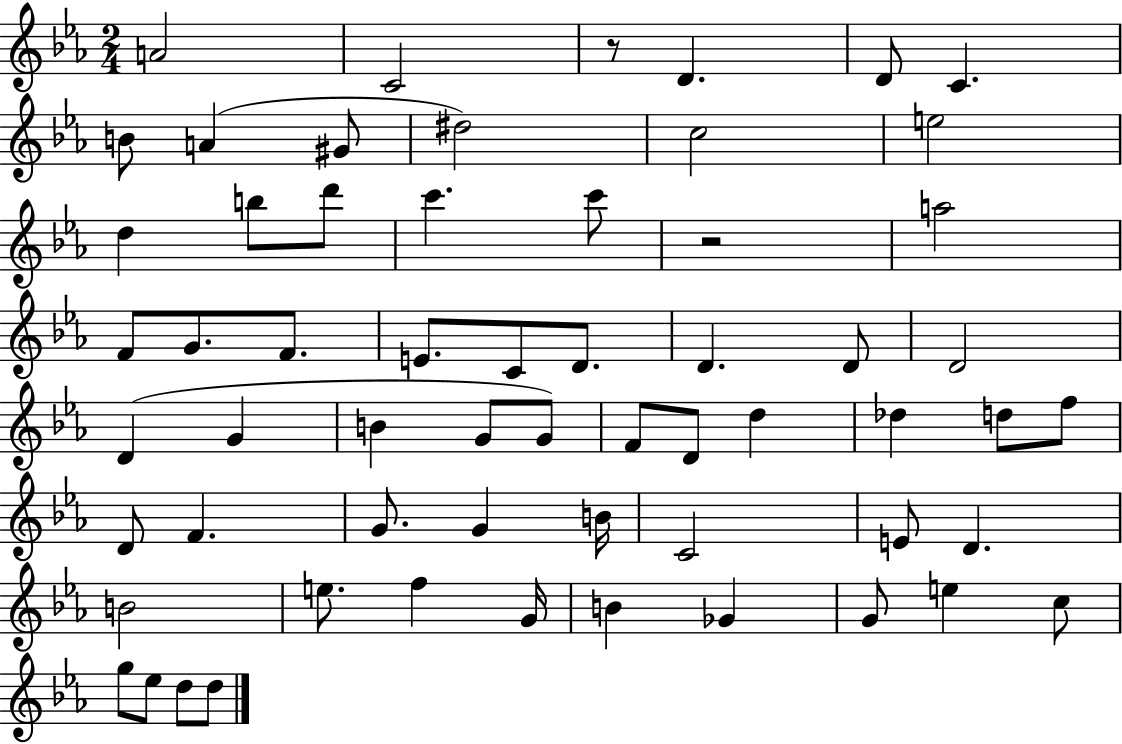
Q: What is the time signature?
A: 2/4